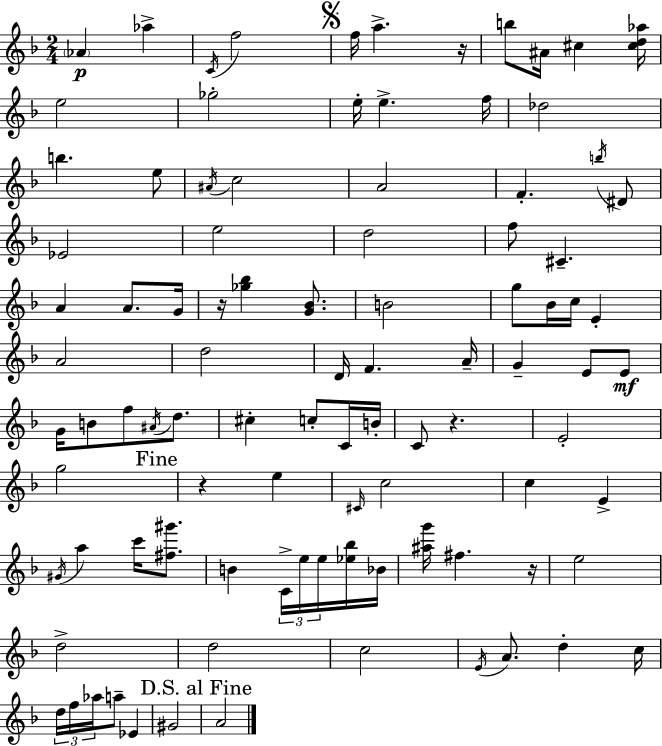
Ab4/q Ab5/q {C4/s} F5/h F5/s A5/q. R/s B5/e A#4/s C#5/q [C#5,D5,Ab5]/s E5/h Gb5/h E5/s E5/q. F5/s Db5/h B5/q. E5/e {A#4/s} C5/h A4/h F4/q. {B5/s} D#4/e Eb4/h E5/h D5/h F5/e C#4/q. A4/q A4/e. G4/s R/s [Gb5,Bb5]/q [G4,Bb4]/e. B4/h G5/e Bb4/s C5/s E4/q A4/h D5/h D4/s F4/q. A4/s G4/q E4/e E4/e G4/s B4/e F5/e {A#4/s} D5/e. C#5/q C5/e C4/s B4/s C4/e R/q. E4/h G5/h R/q E5/q {C#4/s} C5/h C5/q E4/q {G#4/s} A5/q C6/s [F#5,G#6]/e. B4/q 3(C4/s E5/s E5/s) [Eb5,Bb5]/s Bb4/s [A#5,G6]/s F#5/q. R/s E5/h D5/h D5/h C5/h {E4/s} A4/e. D5/q C5/s 3(D5/s F5/s Ab5/s) A5/e Eb4/q G#4/h A4/h